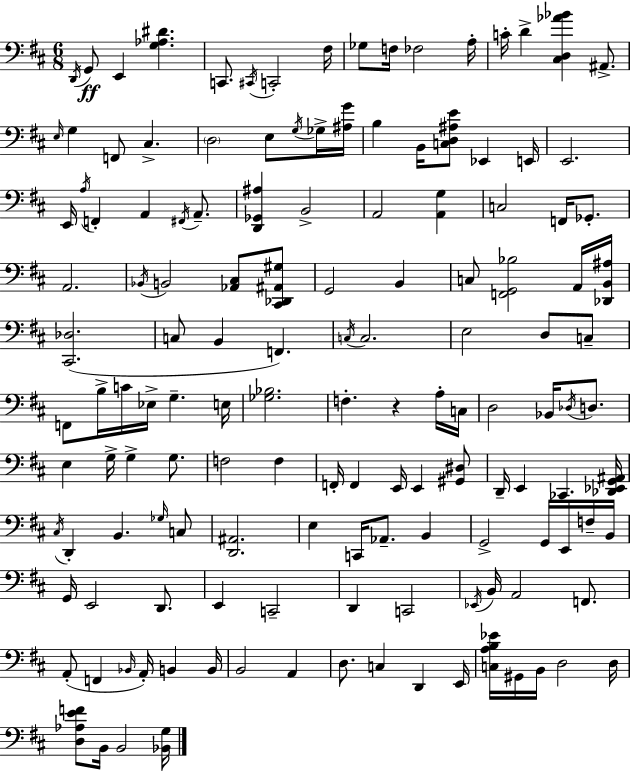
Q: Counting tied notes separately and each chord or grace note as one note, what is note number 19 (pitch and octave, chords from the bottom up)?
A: F2